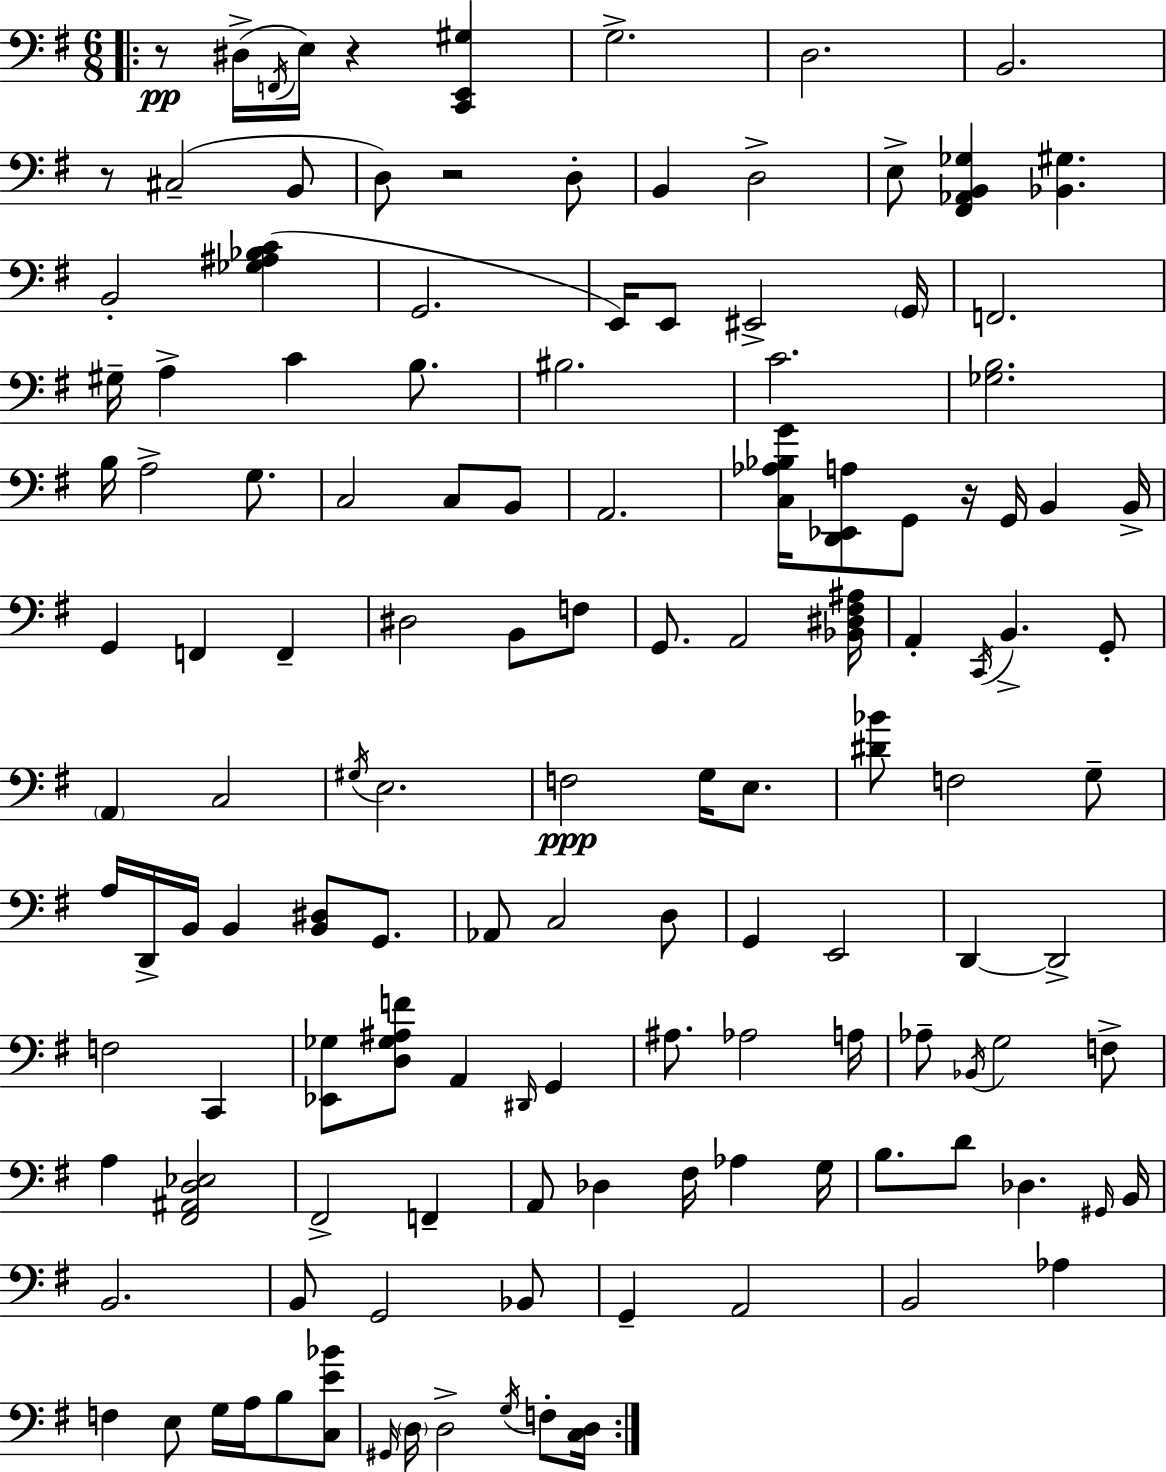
{
  \clef bass
  \numericTimeSignature
  \time 6/8
  \key e \minor
  \repeat volta 2 { \bar ".|:" r8\pp dis16->( \acciaccatura { f,16 } e16) r4 <c, e, gis>4 | g2.-> | d2. | b,2. | \break r8 cis2--( b,8 | d8) r2 d8-. | b,4 d2-> | e8-> <fis, aes, b, ges>4 <bes, gis>4. | \break b,2-. <ges ais bes c'>4( | g,2. | e,16) e,8 eis,2-> \parenthesize g,16 | f,2. | \break gis16-- a4-> c'4 b8. | bis2. | c'2. | <ges b>2. | \break b16 a2-> g8. | c2 c8 b,8 | a,2. | <c aes bes g'>16 <d, ees, a>8 g,8 r16 g,16 b,4 b,16-> | \break g,4 f,4 f,4-- | dis2 b,8 f8 | g,8. a,2 <bes, dis fis ais>16 | a,4-. \acciaccatura { c,16 } b,4.-> g,8-. | \break \parenthesize a,4 c2 | \acciaccatura { gis16 } e2. | f2\ppp g16 e8. | <dis' bes'>8 f2 g8-- | \break a16 d,16-> b,16 b,4 <b, dis>8 g,8. | aes,8 c2 d8 | g,4 e,2 | d,4~ d,2-> | \break f2 c,4 | <ees, ges>8 <d ges ais f'>8 a,4 \grace { dis,16 } g,4 | ais8. aes2 a16 | aes8-- \acciaccatura { bes,16 } g2 f8-> | \break a4 <fis, ais, d ees>2 | fis,2-> f,4-- | a,8 des4 fis16 aes4 g16 | b8. d'8 des4. \grace { gis,16 } b,16 | \break b,2. | b,8 g,2 bes,8 | g,4-- a,2 | b,2 aes4 | \break f4 e8 g16 a16 b8 <c e' bes'>8 | \grace { gis,16 } \parenthesize d16 d2-> \acciaccatura { g16 } f8-. <c d>16 | }
}